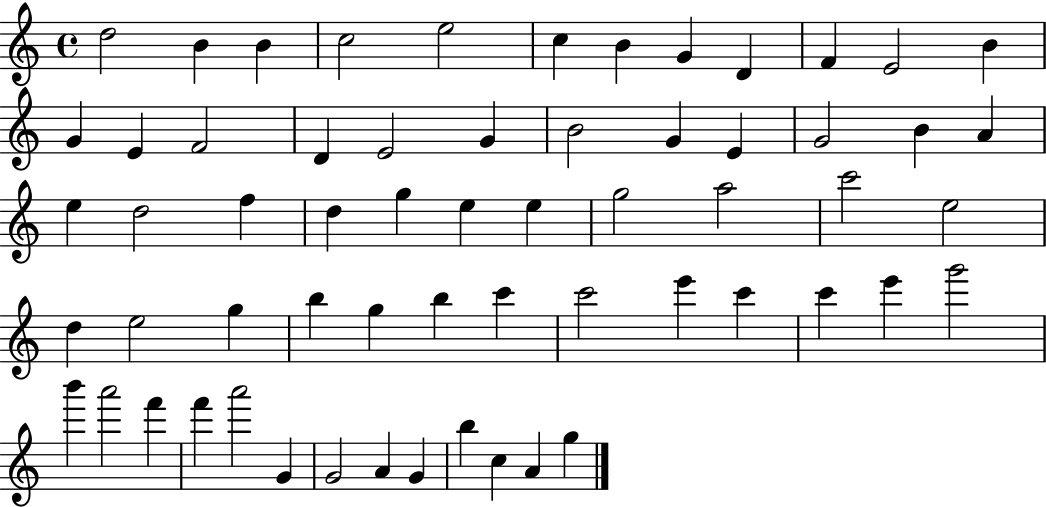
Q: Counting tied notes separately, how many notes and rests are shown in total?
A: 61